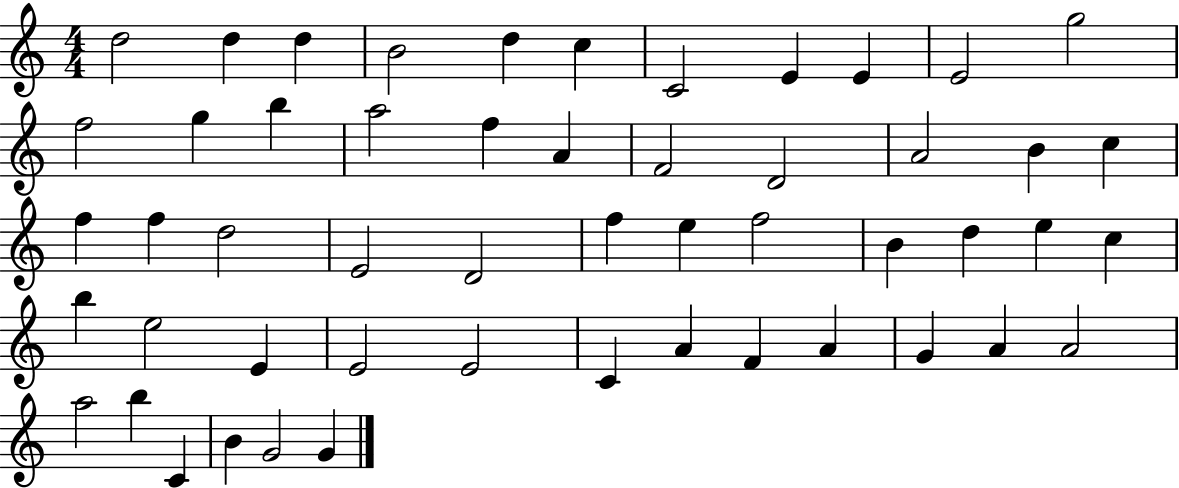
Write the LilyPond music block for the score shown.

{
  \clef treble
  \numericTimeSignature
  \time 4/4
  \key c \major
  d''2 d''4 d''4 | b'2 d''4 c''4 | c'2 e'4 e'4 | e'2 g''2 | \break f''2 g''4 b''4 | a''2 f''4 a'4 | f'2 d'2 | a'2 b'4 c''4 | \break f''4 f''4 d''2 | e'2 d'2 | f''4 e''4 f''2 | b'4 d''4 e''4 c''4 | \break b''4 e''2 e'4 | e'2 e'2 | c'4 a'4 f'4 a'4 | g'4 a'4 a'2 | \break a''2 b''4 c'4 | b'4 g'2 g'4 | \bar "|."
}